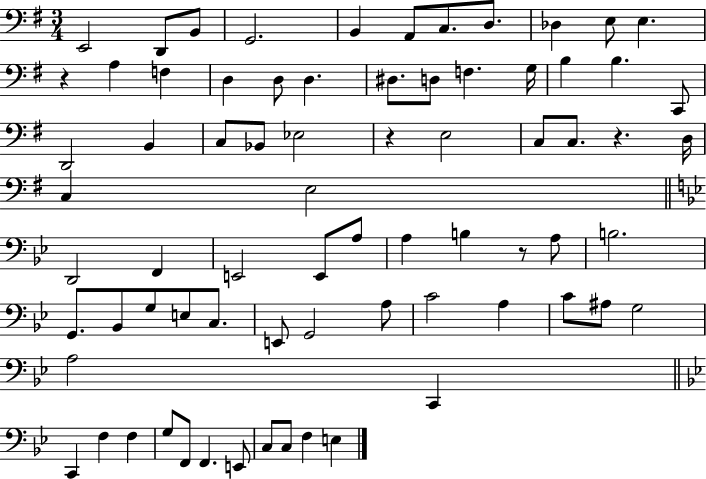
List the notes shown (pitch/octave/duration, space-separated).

E2/h D2/e B2/e G2/h. B2/q A2/e C3/e. D3/e. Db3/q E3/e E3/q. R/q A3/q F3/q D3/q D3/e D3/q. D#3/e. D3/e F3/q. G3/s B3/q B3/q. C2/e D2/h B2/q C3/e Bb2/e Eb3/h R/q E3/h C3/e C3/e. R/q. D3/s C3/q E3/h D2/h F2/q E2/h E2/e A3/e A3/q B3/q R/e A3/e B3/h. G2/e. Bb2/e G3/e E3/e C3/e. E2/e G2/h A3/e C4/h A3/q C4/e A#3/e G3/h A3/h C2/q C2/q F3/q F3/q G3/e F2/e F2/q. E2/e C3/e C3/e F3/q E3/q